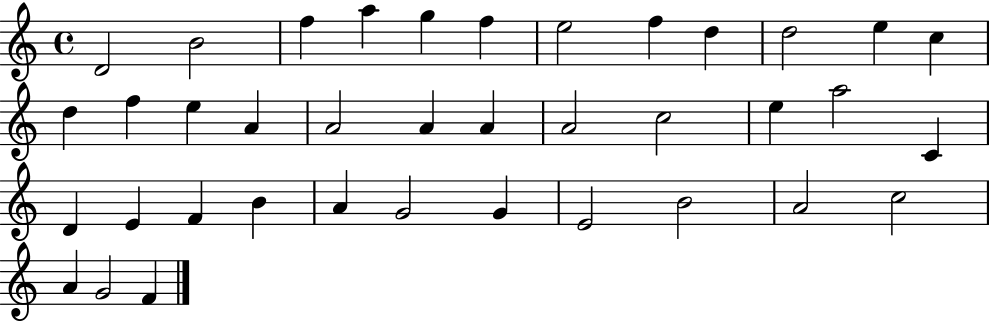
{
  \clef treble
  \time 4/4
  \defaultTimeSignature
  \key c \major
  d'2 b'2 | f''4 a''4 g''4 f''4 | e''2 f''4 d''4 | d''2 e''4 c''4 | \break d''4 f''4 e''4 a'4 | a'2 a'4 a'4 | a'2 c''2 | e''4 a''2 c'4 | \break d'4 e'4 f'4 b'4 | a'4 g'2 g'4 | e'2 b'2 | a'2 c''2 | \break a'4 g'2 f'4 | \bar "|."
}